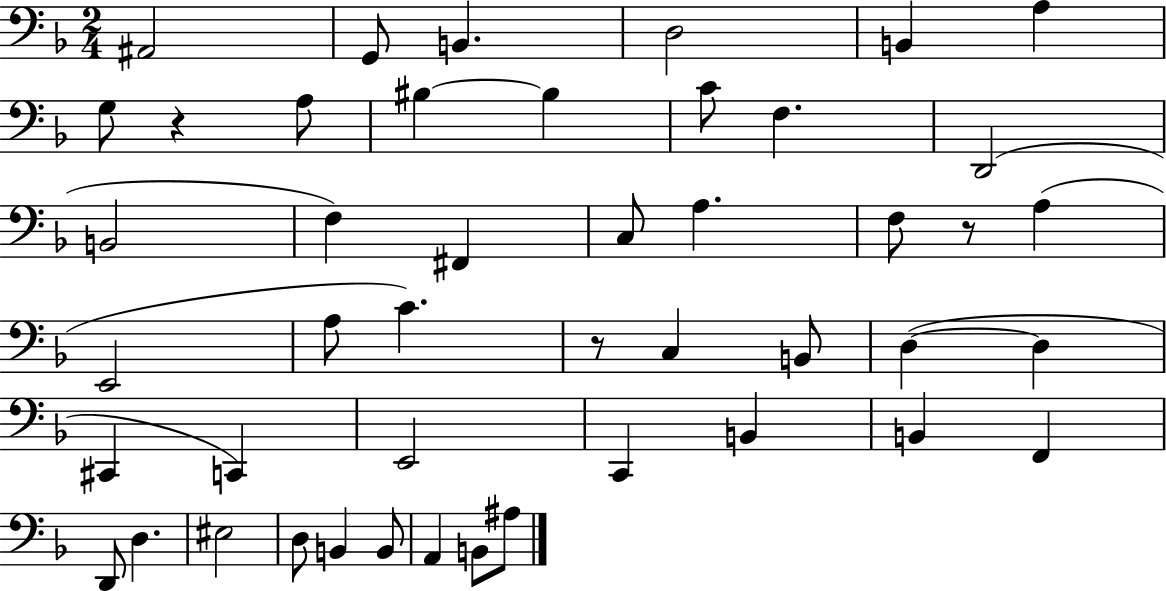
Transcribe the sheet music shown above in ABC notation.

X:1
T:
M:2/4
L:1/8
K:F clef=bass
^A,,4 | G,, =B,,3 | D,4 | =B,,2 A,2 |
G, z2 A, | ^B,2- ^B,2 | C F,3 | (D,,4 |
=B,,4 | F,2) ^F,,2 | C, A,3 | F, z (A,2 |
E,,4 | A, C3) | z C,2 =B,, | (D,2- D,2 |
^C,,2 =C,,2) | E,,4 | C,,2 =B,,2 | =B,,2 F,,2 |
D,, D,3 | ^E,4 | D, =B,,2 =B,, | A,,2 =B,, ^A, |]